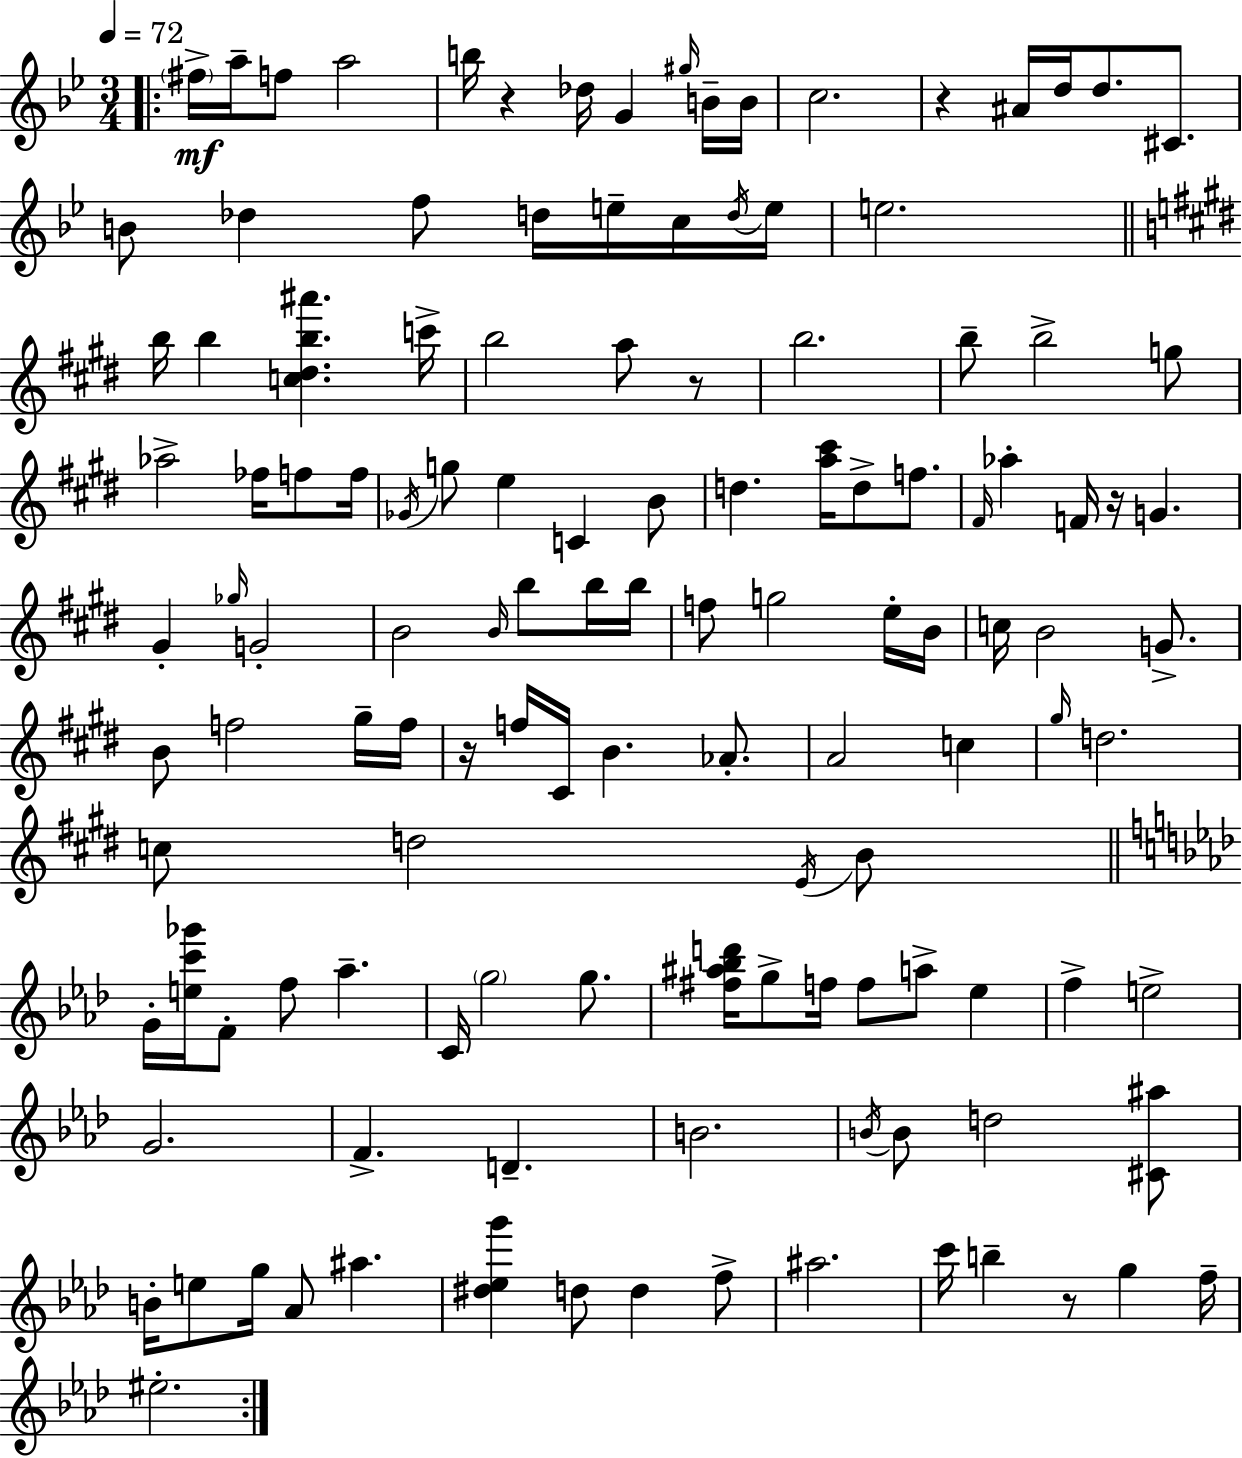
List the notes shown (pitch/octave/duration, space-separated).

F#5/s A5/s F5/e A5/h B5/s R/q Db5/s G4/q {G#5/s} B4/s B4/s C5/h. R/q A#4/s D5/s D5/e. C#4/e. B4/e Db5/q F5/e D5/s E5/s C5/s {D5/s} E5/s E5/h. B5/s B5/q [C5,D#5,B5,A#6]/q. C6/s B5/h A5/e R/e B5/h. B5/e B5/h G5/e Ab5/h Fb5/s F5/e F5/s {Gb4/s} G5/e E5/q C4/q B4/e D5/q. [A5,C#6]/s D5/e F5/e. {F#4/s} Ab5/q F4/s R/s G4/q. G#4/q {Gb5/s} G4/h B4/h {B4/s} B5/e B5/s B5/s F5/e G5/h E5/s B4/s C5/s B4/h G4/e. B4/e F5/h G#5/s F5/s R/s F5/s C#4/s B4/q. Ab4/e. A4/h C5/q {G#5/s} D5/h. C5/e D5/h {E4/s} B4/e G4/s [E5,C6,Gb6]/s F4/e F5/e Ab5/q. C4/s G5/h G5/e. [F#5,A#5,Bb5,D6]/s G5/e F5/s F5/e A5/e Eb5/q F5/q E5/h G4/h. F4/q. D4/q. B4/h. {B4/s} B4/e D5/h [C#4,A#5]/e B4/s E5/e G5/s Ab4/e A#5/q. [D#5,Eb5,G6]/q D5/e D5/q F5/e A#5/h. C6/s B5/q R/e G5/q F5/s E#5/h.